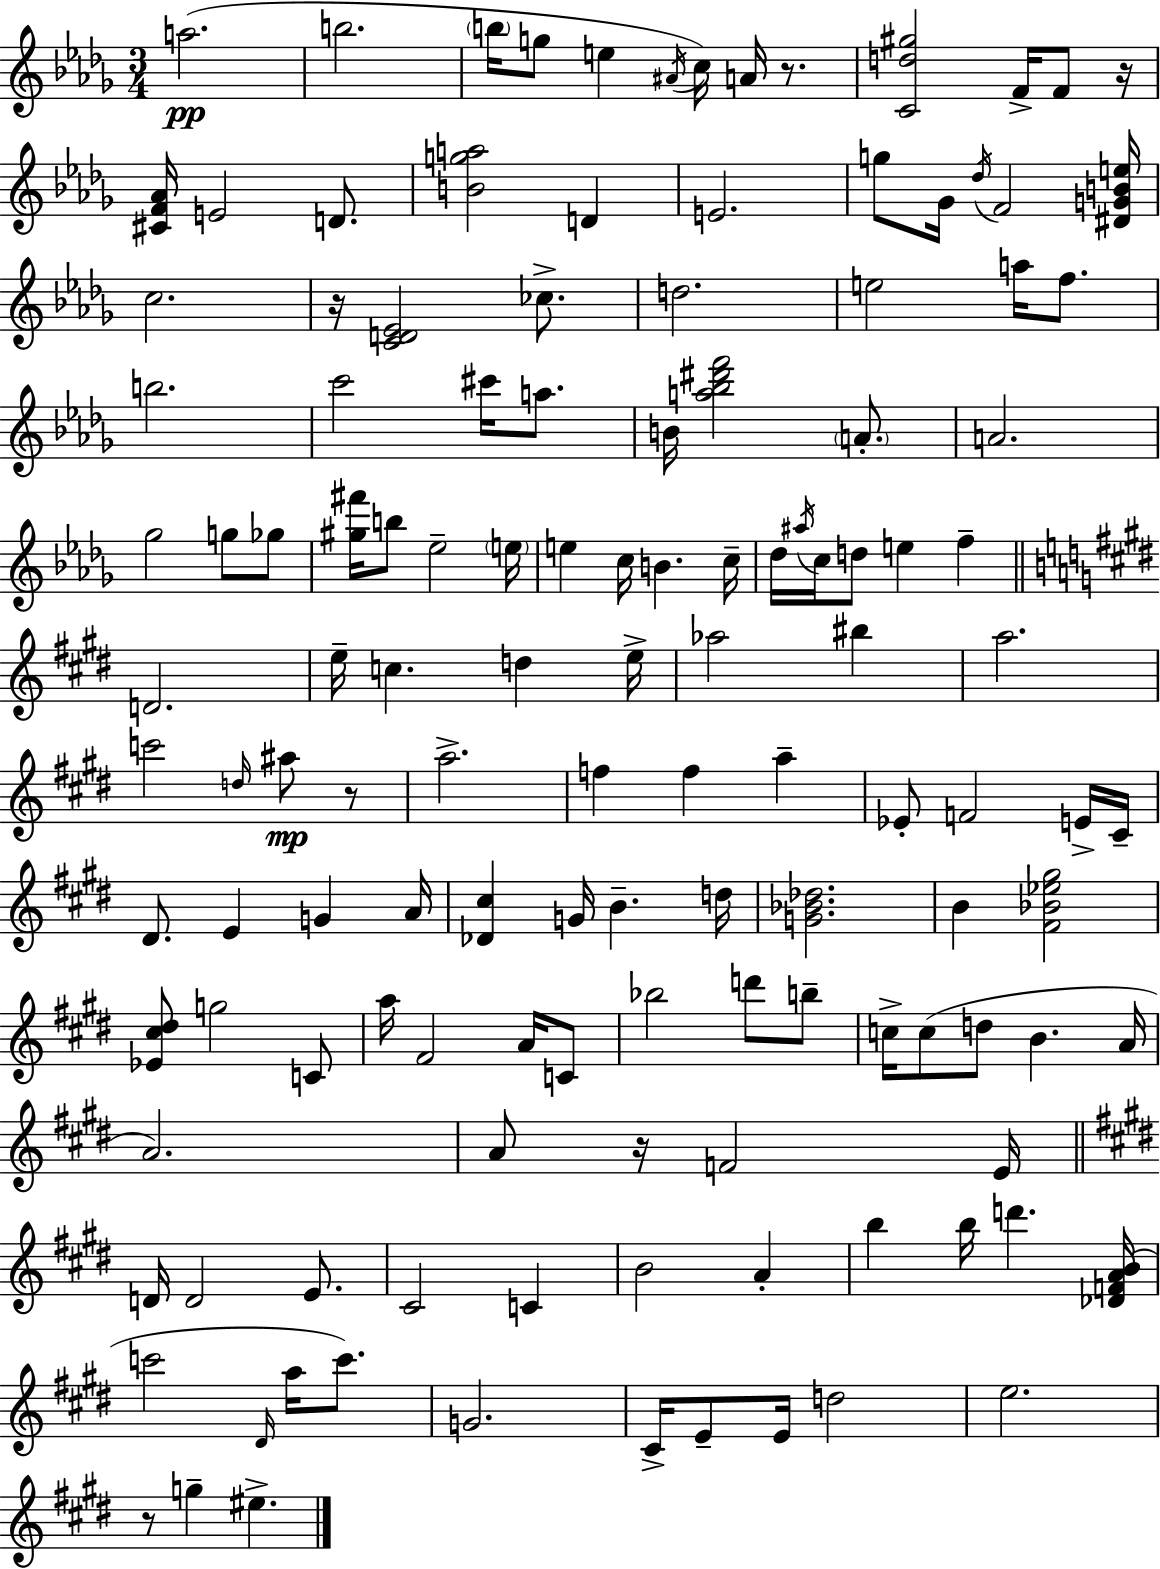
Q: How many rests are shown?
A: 6